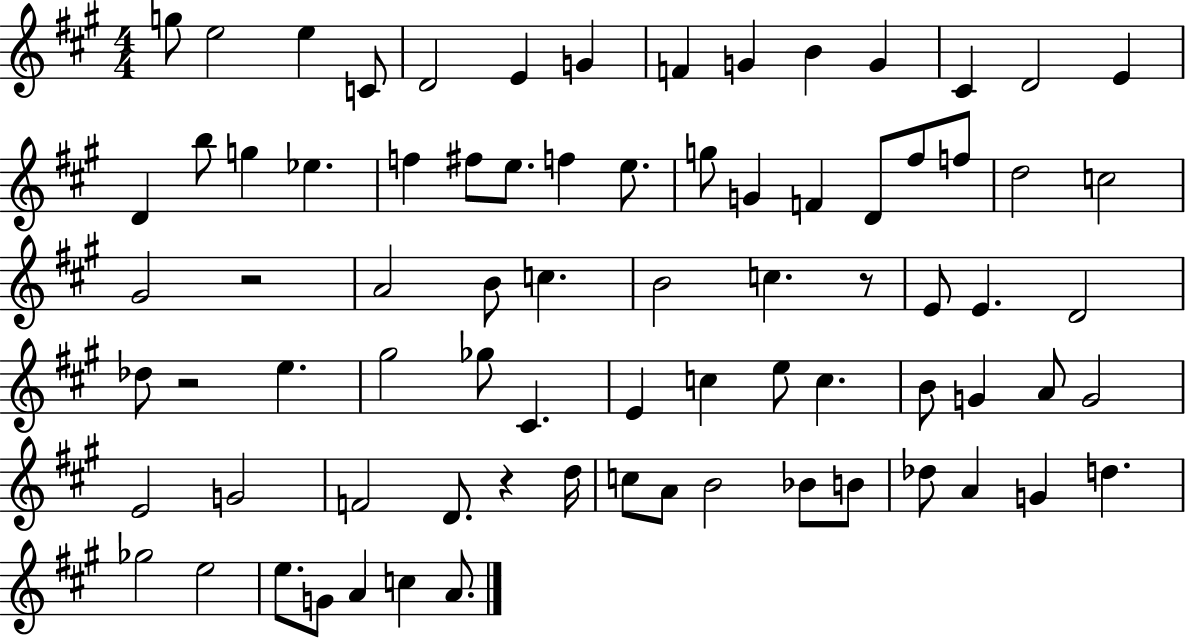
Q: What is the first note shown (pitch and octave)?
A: G5